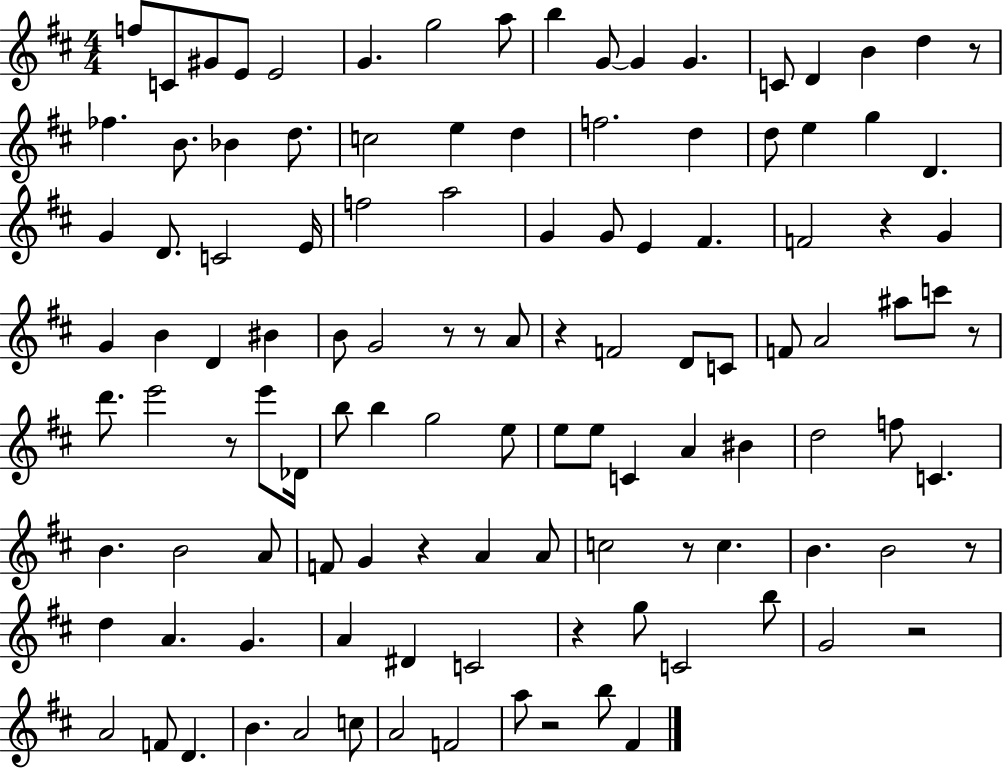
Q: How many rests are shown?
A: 13